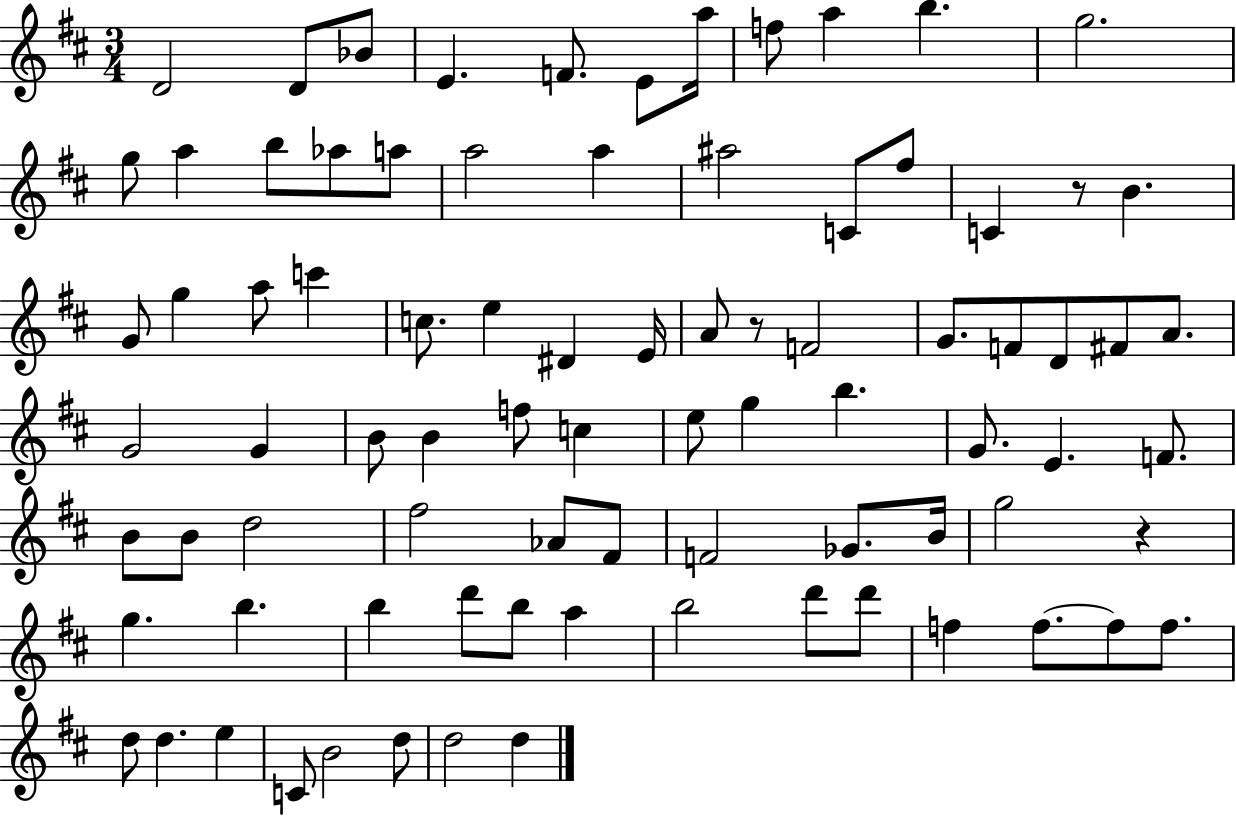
D4/h D4/e Bb4/e E4/q. F4/e. E4/e A5/s F5/e A5/q B5/q. G5/h. G5/e A5/q B5/e Ab5/e A5/e A5/h A5/q A#5/h C4/e F#5/e C4/q R/e B4/q. G4/e G5/q A5/e C6/q C5/e. E5/q D#4/q E4/s A4/e R/e F4/h G4/e. F4/e D4/e F#4/e A4/e. G4/h G4/q B4/e B4/q F5/e C5/q E5/e G5/q B5/q. G4/e. E4/q. F4/e. B4/e B4/e D5/h F#5/h Ab4/e F#4/e F4/h Gb4/e. B4/s G5/h R/q G5/q. B5/q. B5/q D6/e B5/e A5/q B5/h D6/e D6/e F5/q F5/e. F5/e F5/e. D5/e D5/q. E5/q C4/e B4/h D5/e D5/h D5/q